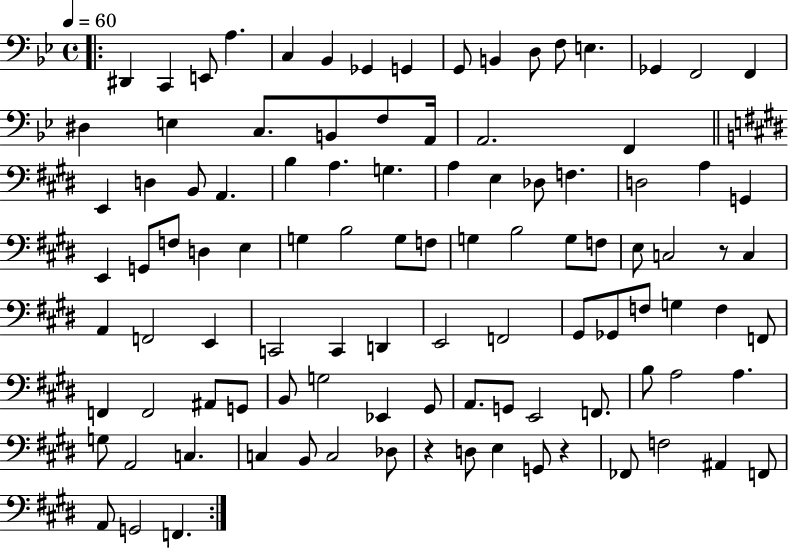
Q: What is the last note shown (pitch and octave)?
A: F2